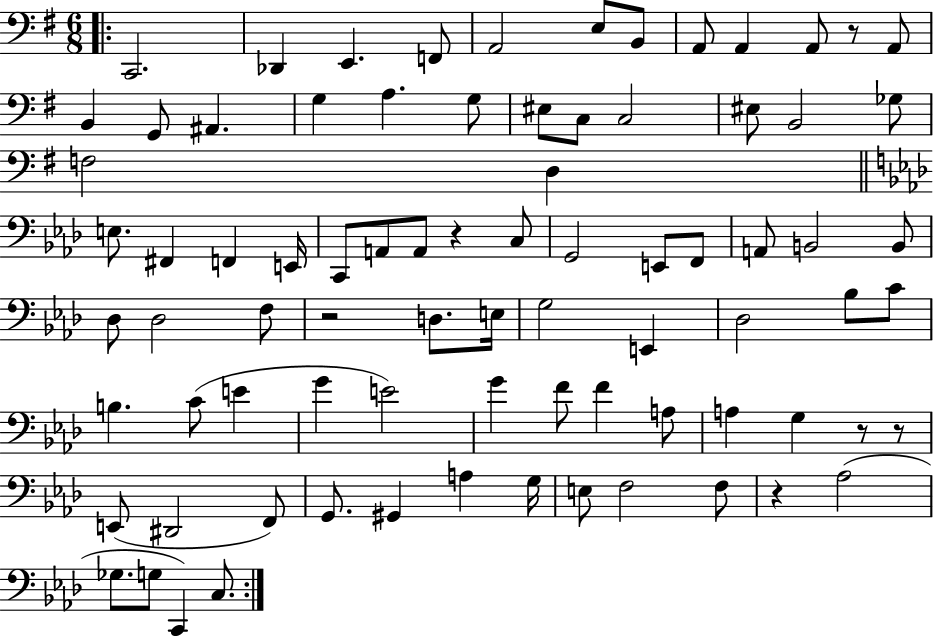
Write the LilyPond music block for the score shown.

{
  \clef bass
  \numericTimeSignature
  \time 6/8
  \key g \major
  \repeat volta 2 { \bar ".|:" c,2. | des,4 e,4. f,8 | a,2 e8 b,8 | a,8 a,4 a,8 r8 a,8 | \break b,4 g,8 ais,4. | g4 a4. g8 | eis8 c8 c2 | eis8 b,2 ges8 | \break f2 d4 | \bar "||" \break \key aes \major e8. fis,4 f,4 e,16 | c,8 a,8 a,8 r4 c8 | g,2 e,8 f,8 | a,8 b,2 b,8 | \break des8 des2 f8 | r2 d8. e16 | g2 e,4 | des2 bes8 c'8 | \break b4. c'8( e'4 | g'4 e'2) | g'4 f'8 f'4 a8 | a4 g4 r8 r8 | \break e,8( dis,2 f,8) | g,8. gis,4 a4 g16 | e8 f2 f8 | r4 aes2( | \break ges8. g8 c,4) c8. | }
}